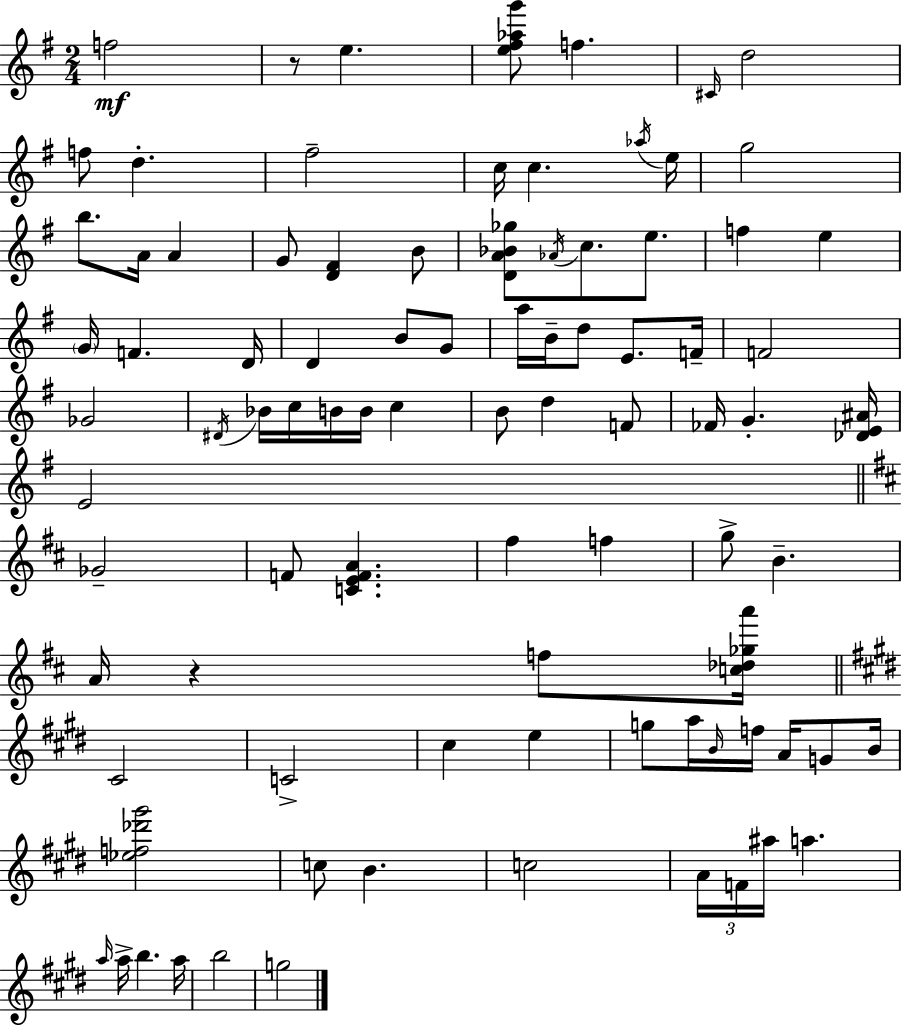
X:1
T:
M:2/4
L:1/8
K:G
!mf!=f4 | z e3 | [ef_ag'] =f3 | {^C/2} d4 |
=f .d3 | !tenuto!f4 | c/2 c3 {/_a/2} e/2 | g4 |
b3/2 A/2 A2 | G [DF]2 B | [DA_B_g] {/_A/2} c3/2 e3/2 | =f2 e2 |
G/2 =F3 D/2 | D2 B G | a/2 !tenuto!B/2 d E3/2 !tenuto!=F/2 | =F4 |
_G4 | {/^D/2} _B/2 c/2 =B/2 =B/2 c2 | B d2 =F | _F/2 .G3 [_DE^A]/2 |
E4 ||
K:D
!tenuto!_G4 | =F [=CE=FA]3 | f2 =f2 | !accent!g !tenuto!B3 |
A/2 z2 =f [=c_d_ga']/2 ||
K:E
C4 | !accent!=C4 | c2 e2 | =g a/2 {B/2} =f/2 A/2 =G B/2 |
[_e=f_d'g']4 | =c B3 | =c4 | (3A/2 =F/2 ^a/2 =a3 |
{a/2} !accent!a/2 b3 a/2 | b4 | =g4 |]